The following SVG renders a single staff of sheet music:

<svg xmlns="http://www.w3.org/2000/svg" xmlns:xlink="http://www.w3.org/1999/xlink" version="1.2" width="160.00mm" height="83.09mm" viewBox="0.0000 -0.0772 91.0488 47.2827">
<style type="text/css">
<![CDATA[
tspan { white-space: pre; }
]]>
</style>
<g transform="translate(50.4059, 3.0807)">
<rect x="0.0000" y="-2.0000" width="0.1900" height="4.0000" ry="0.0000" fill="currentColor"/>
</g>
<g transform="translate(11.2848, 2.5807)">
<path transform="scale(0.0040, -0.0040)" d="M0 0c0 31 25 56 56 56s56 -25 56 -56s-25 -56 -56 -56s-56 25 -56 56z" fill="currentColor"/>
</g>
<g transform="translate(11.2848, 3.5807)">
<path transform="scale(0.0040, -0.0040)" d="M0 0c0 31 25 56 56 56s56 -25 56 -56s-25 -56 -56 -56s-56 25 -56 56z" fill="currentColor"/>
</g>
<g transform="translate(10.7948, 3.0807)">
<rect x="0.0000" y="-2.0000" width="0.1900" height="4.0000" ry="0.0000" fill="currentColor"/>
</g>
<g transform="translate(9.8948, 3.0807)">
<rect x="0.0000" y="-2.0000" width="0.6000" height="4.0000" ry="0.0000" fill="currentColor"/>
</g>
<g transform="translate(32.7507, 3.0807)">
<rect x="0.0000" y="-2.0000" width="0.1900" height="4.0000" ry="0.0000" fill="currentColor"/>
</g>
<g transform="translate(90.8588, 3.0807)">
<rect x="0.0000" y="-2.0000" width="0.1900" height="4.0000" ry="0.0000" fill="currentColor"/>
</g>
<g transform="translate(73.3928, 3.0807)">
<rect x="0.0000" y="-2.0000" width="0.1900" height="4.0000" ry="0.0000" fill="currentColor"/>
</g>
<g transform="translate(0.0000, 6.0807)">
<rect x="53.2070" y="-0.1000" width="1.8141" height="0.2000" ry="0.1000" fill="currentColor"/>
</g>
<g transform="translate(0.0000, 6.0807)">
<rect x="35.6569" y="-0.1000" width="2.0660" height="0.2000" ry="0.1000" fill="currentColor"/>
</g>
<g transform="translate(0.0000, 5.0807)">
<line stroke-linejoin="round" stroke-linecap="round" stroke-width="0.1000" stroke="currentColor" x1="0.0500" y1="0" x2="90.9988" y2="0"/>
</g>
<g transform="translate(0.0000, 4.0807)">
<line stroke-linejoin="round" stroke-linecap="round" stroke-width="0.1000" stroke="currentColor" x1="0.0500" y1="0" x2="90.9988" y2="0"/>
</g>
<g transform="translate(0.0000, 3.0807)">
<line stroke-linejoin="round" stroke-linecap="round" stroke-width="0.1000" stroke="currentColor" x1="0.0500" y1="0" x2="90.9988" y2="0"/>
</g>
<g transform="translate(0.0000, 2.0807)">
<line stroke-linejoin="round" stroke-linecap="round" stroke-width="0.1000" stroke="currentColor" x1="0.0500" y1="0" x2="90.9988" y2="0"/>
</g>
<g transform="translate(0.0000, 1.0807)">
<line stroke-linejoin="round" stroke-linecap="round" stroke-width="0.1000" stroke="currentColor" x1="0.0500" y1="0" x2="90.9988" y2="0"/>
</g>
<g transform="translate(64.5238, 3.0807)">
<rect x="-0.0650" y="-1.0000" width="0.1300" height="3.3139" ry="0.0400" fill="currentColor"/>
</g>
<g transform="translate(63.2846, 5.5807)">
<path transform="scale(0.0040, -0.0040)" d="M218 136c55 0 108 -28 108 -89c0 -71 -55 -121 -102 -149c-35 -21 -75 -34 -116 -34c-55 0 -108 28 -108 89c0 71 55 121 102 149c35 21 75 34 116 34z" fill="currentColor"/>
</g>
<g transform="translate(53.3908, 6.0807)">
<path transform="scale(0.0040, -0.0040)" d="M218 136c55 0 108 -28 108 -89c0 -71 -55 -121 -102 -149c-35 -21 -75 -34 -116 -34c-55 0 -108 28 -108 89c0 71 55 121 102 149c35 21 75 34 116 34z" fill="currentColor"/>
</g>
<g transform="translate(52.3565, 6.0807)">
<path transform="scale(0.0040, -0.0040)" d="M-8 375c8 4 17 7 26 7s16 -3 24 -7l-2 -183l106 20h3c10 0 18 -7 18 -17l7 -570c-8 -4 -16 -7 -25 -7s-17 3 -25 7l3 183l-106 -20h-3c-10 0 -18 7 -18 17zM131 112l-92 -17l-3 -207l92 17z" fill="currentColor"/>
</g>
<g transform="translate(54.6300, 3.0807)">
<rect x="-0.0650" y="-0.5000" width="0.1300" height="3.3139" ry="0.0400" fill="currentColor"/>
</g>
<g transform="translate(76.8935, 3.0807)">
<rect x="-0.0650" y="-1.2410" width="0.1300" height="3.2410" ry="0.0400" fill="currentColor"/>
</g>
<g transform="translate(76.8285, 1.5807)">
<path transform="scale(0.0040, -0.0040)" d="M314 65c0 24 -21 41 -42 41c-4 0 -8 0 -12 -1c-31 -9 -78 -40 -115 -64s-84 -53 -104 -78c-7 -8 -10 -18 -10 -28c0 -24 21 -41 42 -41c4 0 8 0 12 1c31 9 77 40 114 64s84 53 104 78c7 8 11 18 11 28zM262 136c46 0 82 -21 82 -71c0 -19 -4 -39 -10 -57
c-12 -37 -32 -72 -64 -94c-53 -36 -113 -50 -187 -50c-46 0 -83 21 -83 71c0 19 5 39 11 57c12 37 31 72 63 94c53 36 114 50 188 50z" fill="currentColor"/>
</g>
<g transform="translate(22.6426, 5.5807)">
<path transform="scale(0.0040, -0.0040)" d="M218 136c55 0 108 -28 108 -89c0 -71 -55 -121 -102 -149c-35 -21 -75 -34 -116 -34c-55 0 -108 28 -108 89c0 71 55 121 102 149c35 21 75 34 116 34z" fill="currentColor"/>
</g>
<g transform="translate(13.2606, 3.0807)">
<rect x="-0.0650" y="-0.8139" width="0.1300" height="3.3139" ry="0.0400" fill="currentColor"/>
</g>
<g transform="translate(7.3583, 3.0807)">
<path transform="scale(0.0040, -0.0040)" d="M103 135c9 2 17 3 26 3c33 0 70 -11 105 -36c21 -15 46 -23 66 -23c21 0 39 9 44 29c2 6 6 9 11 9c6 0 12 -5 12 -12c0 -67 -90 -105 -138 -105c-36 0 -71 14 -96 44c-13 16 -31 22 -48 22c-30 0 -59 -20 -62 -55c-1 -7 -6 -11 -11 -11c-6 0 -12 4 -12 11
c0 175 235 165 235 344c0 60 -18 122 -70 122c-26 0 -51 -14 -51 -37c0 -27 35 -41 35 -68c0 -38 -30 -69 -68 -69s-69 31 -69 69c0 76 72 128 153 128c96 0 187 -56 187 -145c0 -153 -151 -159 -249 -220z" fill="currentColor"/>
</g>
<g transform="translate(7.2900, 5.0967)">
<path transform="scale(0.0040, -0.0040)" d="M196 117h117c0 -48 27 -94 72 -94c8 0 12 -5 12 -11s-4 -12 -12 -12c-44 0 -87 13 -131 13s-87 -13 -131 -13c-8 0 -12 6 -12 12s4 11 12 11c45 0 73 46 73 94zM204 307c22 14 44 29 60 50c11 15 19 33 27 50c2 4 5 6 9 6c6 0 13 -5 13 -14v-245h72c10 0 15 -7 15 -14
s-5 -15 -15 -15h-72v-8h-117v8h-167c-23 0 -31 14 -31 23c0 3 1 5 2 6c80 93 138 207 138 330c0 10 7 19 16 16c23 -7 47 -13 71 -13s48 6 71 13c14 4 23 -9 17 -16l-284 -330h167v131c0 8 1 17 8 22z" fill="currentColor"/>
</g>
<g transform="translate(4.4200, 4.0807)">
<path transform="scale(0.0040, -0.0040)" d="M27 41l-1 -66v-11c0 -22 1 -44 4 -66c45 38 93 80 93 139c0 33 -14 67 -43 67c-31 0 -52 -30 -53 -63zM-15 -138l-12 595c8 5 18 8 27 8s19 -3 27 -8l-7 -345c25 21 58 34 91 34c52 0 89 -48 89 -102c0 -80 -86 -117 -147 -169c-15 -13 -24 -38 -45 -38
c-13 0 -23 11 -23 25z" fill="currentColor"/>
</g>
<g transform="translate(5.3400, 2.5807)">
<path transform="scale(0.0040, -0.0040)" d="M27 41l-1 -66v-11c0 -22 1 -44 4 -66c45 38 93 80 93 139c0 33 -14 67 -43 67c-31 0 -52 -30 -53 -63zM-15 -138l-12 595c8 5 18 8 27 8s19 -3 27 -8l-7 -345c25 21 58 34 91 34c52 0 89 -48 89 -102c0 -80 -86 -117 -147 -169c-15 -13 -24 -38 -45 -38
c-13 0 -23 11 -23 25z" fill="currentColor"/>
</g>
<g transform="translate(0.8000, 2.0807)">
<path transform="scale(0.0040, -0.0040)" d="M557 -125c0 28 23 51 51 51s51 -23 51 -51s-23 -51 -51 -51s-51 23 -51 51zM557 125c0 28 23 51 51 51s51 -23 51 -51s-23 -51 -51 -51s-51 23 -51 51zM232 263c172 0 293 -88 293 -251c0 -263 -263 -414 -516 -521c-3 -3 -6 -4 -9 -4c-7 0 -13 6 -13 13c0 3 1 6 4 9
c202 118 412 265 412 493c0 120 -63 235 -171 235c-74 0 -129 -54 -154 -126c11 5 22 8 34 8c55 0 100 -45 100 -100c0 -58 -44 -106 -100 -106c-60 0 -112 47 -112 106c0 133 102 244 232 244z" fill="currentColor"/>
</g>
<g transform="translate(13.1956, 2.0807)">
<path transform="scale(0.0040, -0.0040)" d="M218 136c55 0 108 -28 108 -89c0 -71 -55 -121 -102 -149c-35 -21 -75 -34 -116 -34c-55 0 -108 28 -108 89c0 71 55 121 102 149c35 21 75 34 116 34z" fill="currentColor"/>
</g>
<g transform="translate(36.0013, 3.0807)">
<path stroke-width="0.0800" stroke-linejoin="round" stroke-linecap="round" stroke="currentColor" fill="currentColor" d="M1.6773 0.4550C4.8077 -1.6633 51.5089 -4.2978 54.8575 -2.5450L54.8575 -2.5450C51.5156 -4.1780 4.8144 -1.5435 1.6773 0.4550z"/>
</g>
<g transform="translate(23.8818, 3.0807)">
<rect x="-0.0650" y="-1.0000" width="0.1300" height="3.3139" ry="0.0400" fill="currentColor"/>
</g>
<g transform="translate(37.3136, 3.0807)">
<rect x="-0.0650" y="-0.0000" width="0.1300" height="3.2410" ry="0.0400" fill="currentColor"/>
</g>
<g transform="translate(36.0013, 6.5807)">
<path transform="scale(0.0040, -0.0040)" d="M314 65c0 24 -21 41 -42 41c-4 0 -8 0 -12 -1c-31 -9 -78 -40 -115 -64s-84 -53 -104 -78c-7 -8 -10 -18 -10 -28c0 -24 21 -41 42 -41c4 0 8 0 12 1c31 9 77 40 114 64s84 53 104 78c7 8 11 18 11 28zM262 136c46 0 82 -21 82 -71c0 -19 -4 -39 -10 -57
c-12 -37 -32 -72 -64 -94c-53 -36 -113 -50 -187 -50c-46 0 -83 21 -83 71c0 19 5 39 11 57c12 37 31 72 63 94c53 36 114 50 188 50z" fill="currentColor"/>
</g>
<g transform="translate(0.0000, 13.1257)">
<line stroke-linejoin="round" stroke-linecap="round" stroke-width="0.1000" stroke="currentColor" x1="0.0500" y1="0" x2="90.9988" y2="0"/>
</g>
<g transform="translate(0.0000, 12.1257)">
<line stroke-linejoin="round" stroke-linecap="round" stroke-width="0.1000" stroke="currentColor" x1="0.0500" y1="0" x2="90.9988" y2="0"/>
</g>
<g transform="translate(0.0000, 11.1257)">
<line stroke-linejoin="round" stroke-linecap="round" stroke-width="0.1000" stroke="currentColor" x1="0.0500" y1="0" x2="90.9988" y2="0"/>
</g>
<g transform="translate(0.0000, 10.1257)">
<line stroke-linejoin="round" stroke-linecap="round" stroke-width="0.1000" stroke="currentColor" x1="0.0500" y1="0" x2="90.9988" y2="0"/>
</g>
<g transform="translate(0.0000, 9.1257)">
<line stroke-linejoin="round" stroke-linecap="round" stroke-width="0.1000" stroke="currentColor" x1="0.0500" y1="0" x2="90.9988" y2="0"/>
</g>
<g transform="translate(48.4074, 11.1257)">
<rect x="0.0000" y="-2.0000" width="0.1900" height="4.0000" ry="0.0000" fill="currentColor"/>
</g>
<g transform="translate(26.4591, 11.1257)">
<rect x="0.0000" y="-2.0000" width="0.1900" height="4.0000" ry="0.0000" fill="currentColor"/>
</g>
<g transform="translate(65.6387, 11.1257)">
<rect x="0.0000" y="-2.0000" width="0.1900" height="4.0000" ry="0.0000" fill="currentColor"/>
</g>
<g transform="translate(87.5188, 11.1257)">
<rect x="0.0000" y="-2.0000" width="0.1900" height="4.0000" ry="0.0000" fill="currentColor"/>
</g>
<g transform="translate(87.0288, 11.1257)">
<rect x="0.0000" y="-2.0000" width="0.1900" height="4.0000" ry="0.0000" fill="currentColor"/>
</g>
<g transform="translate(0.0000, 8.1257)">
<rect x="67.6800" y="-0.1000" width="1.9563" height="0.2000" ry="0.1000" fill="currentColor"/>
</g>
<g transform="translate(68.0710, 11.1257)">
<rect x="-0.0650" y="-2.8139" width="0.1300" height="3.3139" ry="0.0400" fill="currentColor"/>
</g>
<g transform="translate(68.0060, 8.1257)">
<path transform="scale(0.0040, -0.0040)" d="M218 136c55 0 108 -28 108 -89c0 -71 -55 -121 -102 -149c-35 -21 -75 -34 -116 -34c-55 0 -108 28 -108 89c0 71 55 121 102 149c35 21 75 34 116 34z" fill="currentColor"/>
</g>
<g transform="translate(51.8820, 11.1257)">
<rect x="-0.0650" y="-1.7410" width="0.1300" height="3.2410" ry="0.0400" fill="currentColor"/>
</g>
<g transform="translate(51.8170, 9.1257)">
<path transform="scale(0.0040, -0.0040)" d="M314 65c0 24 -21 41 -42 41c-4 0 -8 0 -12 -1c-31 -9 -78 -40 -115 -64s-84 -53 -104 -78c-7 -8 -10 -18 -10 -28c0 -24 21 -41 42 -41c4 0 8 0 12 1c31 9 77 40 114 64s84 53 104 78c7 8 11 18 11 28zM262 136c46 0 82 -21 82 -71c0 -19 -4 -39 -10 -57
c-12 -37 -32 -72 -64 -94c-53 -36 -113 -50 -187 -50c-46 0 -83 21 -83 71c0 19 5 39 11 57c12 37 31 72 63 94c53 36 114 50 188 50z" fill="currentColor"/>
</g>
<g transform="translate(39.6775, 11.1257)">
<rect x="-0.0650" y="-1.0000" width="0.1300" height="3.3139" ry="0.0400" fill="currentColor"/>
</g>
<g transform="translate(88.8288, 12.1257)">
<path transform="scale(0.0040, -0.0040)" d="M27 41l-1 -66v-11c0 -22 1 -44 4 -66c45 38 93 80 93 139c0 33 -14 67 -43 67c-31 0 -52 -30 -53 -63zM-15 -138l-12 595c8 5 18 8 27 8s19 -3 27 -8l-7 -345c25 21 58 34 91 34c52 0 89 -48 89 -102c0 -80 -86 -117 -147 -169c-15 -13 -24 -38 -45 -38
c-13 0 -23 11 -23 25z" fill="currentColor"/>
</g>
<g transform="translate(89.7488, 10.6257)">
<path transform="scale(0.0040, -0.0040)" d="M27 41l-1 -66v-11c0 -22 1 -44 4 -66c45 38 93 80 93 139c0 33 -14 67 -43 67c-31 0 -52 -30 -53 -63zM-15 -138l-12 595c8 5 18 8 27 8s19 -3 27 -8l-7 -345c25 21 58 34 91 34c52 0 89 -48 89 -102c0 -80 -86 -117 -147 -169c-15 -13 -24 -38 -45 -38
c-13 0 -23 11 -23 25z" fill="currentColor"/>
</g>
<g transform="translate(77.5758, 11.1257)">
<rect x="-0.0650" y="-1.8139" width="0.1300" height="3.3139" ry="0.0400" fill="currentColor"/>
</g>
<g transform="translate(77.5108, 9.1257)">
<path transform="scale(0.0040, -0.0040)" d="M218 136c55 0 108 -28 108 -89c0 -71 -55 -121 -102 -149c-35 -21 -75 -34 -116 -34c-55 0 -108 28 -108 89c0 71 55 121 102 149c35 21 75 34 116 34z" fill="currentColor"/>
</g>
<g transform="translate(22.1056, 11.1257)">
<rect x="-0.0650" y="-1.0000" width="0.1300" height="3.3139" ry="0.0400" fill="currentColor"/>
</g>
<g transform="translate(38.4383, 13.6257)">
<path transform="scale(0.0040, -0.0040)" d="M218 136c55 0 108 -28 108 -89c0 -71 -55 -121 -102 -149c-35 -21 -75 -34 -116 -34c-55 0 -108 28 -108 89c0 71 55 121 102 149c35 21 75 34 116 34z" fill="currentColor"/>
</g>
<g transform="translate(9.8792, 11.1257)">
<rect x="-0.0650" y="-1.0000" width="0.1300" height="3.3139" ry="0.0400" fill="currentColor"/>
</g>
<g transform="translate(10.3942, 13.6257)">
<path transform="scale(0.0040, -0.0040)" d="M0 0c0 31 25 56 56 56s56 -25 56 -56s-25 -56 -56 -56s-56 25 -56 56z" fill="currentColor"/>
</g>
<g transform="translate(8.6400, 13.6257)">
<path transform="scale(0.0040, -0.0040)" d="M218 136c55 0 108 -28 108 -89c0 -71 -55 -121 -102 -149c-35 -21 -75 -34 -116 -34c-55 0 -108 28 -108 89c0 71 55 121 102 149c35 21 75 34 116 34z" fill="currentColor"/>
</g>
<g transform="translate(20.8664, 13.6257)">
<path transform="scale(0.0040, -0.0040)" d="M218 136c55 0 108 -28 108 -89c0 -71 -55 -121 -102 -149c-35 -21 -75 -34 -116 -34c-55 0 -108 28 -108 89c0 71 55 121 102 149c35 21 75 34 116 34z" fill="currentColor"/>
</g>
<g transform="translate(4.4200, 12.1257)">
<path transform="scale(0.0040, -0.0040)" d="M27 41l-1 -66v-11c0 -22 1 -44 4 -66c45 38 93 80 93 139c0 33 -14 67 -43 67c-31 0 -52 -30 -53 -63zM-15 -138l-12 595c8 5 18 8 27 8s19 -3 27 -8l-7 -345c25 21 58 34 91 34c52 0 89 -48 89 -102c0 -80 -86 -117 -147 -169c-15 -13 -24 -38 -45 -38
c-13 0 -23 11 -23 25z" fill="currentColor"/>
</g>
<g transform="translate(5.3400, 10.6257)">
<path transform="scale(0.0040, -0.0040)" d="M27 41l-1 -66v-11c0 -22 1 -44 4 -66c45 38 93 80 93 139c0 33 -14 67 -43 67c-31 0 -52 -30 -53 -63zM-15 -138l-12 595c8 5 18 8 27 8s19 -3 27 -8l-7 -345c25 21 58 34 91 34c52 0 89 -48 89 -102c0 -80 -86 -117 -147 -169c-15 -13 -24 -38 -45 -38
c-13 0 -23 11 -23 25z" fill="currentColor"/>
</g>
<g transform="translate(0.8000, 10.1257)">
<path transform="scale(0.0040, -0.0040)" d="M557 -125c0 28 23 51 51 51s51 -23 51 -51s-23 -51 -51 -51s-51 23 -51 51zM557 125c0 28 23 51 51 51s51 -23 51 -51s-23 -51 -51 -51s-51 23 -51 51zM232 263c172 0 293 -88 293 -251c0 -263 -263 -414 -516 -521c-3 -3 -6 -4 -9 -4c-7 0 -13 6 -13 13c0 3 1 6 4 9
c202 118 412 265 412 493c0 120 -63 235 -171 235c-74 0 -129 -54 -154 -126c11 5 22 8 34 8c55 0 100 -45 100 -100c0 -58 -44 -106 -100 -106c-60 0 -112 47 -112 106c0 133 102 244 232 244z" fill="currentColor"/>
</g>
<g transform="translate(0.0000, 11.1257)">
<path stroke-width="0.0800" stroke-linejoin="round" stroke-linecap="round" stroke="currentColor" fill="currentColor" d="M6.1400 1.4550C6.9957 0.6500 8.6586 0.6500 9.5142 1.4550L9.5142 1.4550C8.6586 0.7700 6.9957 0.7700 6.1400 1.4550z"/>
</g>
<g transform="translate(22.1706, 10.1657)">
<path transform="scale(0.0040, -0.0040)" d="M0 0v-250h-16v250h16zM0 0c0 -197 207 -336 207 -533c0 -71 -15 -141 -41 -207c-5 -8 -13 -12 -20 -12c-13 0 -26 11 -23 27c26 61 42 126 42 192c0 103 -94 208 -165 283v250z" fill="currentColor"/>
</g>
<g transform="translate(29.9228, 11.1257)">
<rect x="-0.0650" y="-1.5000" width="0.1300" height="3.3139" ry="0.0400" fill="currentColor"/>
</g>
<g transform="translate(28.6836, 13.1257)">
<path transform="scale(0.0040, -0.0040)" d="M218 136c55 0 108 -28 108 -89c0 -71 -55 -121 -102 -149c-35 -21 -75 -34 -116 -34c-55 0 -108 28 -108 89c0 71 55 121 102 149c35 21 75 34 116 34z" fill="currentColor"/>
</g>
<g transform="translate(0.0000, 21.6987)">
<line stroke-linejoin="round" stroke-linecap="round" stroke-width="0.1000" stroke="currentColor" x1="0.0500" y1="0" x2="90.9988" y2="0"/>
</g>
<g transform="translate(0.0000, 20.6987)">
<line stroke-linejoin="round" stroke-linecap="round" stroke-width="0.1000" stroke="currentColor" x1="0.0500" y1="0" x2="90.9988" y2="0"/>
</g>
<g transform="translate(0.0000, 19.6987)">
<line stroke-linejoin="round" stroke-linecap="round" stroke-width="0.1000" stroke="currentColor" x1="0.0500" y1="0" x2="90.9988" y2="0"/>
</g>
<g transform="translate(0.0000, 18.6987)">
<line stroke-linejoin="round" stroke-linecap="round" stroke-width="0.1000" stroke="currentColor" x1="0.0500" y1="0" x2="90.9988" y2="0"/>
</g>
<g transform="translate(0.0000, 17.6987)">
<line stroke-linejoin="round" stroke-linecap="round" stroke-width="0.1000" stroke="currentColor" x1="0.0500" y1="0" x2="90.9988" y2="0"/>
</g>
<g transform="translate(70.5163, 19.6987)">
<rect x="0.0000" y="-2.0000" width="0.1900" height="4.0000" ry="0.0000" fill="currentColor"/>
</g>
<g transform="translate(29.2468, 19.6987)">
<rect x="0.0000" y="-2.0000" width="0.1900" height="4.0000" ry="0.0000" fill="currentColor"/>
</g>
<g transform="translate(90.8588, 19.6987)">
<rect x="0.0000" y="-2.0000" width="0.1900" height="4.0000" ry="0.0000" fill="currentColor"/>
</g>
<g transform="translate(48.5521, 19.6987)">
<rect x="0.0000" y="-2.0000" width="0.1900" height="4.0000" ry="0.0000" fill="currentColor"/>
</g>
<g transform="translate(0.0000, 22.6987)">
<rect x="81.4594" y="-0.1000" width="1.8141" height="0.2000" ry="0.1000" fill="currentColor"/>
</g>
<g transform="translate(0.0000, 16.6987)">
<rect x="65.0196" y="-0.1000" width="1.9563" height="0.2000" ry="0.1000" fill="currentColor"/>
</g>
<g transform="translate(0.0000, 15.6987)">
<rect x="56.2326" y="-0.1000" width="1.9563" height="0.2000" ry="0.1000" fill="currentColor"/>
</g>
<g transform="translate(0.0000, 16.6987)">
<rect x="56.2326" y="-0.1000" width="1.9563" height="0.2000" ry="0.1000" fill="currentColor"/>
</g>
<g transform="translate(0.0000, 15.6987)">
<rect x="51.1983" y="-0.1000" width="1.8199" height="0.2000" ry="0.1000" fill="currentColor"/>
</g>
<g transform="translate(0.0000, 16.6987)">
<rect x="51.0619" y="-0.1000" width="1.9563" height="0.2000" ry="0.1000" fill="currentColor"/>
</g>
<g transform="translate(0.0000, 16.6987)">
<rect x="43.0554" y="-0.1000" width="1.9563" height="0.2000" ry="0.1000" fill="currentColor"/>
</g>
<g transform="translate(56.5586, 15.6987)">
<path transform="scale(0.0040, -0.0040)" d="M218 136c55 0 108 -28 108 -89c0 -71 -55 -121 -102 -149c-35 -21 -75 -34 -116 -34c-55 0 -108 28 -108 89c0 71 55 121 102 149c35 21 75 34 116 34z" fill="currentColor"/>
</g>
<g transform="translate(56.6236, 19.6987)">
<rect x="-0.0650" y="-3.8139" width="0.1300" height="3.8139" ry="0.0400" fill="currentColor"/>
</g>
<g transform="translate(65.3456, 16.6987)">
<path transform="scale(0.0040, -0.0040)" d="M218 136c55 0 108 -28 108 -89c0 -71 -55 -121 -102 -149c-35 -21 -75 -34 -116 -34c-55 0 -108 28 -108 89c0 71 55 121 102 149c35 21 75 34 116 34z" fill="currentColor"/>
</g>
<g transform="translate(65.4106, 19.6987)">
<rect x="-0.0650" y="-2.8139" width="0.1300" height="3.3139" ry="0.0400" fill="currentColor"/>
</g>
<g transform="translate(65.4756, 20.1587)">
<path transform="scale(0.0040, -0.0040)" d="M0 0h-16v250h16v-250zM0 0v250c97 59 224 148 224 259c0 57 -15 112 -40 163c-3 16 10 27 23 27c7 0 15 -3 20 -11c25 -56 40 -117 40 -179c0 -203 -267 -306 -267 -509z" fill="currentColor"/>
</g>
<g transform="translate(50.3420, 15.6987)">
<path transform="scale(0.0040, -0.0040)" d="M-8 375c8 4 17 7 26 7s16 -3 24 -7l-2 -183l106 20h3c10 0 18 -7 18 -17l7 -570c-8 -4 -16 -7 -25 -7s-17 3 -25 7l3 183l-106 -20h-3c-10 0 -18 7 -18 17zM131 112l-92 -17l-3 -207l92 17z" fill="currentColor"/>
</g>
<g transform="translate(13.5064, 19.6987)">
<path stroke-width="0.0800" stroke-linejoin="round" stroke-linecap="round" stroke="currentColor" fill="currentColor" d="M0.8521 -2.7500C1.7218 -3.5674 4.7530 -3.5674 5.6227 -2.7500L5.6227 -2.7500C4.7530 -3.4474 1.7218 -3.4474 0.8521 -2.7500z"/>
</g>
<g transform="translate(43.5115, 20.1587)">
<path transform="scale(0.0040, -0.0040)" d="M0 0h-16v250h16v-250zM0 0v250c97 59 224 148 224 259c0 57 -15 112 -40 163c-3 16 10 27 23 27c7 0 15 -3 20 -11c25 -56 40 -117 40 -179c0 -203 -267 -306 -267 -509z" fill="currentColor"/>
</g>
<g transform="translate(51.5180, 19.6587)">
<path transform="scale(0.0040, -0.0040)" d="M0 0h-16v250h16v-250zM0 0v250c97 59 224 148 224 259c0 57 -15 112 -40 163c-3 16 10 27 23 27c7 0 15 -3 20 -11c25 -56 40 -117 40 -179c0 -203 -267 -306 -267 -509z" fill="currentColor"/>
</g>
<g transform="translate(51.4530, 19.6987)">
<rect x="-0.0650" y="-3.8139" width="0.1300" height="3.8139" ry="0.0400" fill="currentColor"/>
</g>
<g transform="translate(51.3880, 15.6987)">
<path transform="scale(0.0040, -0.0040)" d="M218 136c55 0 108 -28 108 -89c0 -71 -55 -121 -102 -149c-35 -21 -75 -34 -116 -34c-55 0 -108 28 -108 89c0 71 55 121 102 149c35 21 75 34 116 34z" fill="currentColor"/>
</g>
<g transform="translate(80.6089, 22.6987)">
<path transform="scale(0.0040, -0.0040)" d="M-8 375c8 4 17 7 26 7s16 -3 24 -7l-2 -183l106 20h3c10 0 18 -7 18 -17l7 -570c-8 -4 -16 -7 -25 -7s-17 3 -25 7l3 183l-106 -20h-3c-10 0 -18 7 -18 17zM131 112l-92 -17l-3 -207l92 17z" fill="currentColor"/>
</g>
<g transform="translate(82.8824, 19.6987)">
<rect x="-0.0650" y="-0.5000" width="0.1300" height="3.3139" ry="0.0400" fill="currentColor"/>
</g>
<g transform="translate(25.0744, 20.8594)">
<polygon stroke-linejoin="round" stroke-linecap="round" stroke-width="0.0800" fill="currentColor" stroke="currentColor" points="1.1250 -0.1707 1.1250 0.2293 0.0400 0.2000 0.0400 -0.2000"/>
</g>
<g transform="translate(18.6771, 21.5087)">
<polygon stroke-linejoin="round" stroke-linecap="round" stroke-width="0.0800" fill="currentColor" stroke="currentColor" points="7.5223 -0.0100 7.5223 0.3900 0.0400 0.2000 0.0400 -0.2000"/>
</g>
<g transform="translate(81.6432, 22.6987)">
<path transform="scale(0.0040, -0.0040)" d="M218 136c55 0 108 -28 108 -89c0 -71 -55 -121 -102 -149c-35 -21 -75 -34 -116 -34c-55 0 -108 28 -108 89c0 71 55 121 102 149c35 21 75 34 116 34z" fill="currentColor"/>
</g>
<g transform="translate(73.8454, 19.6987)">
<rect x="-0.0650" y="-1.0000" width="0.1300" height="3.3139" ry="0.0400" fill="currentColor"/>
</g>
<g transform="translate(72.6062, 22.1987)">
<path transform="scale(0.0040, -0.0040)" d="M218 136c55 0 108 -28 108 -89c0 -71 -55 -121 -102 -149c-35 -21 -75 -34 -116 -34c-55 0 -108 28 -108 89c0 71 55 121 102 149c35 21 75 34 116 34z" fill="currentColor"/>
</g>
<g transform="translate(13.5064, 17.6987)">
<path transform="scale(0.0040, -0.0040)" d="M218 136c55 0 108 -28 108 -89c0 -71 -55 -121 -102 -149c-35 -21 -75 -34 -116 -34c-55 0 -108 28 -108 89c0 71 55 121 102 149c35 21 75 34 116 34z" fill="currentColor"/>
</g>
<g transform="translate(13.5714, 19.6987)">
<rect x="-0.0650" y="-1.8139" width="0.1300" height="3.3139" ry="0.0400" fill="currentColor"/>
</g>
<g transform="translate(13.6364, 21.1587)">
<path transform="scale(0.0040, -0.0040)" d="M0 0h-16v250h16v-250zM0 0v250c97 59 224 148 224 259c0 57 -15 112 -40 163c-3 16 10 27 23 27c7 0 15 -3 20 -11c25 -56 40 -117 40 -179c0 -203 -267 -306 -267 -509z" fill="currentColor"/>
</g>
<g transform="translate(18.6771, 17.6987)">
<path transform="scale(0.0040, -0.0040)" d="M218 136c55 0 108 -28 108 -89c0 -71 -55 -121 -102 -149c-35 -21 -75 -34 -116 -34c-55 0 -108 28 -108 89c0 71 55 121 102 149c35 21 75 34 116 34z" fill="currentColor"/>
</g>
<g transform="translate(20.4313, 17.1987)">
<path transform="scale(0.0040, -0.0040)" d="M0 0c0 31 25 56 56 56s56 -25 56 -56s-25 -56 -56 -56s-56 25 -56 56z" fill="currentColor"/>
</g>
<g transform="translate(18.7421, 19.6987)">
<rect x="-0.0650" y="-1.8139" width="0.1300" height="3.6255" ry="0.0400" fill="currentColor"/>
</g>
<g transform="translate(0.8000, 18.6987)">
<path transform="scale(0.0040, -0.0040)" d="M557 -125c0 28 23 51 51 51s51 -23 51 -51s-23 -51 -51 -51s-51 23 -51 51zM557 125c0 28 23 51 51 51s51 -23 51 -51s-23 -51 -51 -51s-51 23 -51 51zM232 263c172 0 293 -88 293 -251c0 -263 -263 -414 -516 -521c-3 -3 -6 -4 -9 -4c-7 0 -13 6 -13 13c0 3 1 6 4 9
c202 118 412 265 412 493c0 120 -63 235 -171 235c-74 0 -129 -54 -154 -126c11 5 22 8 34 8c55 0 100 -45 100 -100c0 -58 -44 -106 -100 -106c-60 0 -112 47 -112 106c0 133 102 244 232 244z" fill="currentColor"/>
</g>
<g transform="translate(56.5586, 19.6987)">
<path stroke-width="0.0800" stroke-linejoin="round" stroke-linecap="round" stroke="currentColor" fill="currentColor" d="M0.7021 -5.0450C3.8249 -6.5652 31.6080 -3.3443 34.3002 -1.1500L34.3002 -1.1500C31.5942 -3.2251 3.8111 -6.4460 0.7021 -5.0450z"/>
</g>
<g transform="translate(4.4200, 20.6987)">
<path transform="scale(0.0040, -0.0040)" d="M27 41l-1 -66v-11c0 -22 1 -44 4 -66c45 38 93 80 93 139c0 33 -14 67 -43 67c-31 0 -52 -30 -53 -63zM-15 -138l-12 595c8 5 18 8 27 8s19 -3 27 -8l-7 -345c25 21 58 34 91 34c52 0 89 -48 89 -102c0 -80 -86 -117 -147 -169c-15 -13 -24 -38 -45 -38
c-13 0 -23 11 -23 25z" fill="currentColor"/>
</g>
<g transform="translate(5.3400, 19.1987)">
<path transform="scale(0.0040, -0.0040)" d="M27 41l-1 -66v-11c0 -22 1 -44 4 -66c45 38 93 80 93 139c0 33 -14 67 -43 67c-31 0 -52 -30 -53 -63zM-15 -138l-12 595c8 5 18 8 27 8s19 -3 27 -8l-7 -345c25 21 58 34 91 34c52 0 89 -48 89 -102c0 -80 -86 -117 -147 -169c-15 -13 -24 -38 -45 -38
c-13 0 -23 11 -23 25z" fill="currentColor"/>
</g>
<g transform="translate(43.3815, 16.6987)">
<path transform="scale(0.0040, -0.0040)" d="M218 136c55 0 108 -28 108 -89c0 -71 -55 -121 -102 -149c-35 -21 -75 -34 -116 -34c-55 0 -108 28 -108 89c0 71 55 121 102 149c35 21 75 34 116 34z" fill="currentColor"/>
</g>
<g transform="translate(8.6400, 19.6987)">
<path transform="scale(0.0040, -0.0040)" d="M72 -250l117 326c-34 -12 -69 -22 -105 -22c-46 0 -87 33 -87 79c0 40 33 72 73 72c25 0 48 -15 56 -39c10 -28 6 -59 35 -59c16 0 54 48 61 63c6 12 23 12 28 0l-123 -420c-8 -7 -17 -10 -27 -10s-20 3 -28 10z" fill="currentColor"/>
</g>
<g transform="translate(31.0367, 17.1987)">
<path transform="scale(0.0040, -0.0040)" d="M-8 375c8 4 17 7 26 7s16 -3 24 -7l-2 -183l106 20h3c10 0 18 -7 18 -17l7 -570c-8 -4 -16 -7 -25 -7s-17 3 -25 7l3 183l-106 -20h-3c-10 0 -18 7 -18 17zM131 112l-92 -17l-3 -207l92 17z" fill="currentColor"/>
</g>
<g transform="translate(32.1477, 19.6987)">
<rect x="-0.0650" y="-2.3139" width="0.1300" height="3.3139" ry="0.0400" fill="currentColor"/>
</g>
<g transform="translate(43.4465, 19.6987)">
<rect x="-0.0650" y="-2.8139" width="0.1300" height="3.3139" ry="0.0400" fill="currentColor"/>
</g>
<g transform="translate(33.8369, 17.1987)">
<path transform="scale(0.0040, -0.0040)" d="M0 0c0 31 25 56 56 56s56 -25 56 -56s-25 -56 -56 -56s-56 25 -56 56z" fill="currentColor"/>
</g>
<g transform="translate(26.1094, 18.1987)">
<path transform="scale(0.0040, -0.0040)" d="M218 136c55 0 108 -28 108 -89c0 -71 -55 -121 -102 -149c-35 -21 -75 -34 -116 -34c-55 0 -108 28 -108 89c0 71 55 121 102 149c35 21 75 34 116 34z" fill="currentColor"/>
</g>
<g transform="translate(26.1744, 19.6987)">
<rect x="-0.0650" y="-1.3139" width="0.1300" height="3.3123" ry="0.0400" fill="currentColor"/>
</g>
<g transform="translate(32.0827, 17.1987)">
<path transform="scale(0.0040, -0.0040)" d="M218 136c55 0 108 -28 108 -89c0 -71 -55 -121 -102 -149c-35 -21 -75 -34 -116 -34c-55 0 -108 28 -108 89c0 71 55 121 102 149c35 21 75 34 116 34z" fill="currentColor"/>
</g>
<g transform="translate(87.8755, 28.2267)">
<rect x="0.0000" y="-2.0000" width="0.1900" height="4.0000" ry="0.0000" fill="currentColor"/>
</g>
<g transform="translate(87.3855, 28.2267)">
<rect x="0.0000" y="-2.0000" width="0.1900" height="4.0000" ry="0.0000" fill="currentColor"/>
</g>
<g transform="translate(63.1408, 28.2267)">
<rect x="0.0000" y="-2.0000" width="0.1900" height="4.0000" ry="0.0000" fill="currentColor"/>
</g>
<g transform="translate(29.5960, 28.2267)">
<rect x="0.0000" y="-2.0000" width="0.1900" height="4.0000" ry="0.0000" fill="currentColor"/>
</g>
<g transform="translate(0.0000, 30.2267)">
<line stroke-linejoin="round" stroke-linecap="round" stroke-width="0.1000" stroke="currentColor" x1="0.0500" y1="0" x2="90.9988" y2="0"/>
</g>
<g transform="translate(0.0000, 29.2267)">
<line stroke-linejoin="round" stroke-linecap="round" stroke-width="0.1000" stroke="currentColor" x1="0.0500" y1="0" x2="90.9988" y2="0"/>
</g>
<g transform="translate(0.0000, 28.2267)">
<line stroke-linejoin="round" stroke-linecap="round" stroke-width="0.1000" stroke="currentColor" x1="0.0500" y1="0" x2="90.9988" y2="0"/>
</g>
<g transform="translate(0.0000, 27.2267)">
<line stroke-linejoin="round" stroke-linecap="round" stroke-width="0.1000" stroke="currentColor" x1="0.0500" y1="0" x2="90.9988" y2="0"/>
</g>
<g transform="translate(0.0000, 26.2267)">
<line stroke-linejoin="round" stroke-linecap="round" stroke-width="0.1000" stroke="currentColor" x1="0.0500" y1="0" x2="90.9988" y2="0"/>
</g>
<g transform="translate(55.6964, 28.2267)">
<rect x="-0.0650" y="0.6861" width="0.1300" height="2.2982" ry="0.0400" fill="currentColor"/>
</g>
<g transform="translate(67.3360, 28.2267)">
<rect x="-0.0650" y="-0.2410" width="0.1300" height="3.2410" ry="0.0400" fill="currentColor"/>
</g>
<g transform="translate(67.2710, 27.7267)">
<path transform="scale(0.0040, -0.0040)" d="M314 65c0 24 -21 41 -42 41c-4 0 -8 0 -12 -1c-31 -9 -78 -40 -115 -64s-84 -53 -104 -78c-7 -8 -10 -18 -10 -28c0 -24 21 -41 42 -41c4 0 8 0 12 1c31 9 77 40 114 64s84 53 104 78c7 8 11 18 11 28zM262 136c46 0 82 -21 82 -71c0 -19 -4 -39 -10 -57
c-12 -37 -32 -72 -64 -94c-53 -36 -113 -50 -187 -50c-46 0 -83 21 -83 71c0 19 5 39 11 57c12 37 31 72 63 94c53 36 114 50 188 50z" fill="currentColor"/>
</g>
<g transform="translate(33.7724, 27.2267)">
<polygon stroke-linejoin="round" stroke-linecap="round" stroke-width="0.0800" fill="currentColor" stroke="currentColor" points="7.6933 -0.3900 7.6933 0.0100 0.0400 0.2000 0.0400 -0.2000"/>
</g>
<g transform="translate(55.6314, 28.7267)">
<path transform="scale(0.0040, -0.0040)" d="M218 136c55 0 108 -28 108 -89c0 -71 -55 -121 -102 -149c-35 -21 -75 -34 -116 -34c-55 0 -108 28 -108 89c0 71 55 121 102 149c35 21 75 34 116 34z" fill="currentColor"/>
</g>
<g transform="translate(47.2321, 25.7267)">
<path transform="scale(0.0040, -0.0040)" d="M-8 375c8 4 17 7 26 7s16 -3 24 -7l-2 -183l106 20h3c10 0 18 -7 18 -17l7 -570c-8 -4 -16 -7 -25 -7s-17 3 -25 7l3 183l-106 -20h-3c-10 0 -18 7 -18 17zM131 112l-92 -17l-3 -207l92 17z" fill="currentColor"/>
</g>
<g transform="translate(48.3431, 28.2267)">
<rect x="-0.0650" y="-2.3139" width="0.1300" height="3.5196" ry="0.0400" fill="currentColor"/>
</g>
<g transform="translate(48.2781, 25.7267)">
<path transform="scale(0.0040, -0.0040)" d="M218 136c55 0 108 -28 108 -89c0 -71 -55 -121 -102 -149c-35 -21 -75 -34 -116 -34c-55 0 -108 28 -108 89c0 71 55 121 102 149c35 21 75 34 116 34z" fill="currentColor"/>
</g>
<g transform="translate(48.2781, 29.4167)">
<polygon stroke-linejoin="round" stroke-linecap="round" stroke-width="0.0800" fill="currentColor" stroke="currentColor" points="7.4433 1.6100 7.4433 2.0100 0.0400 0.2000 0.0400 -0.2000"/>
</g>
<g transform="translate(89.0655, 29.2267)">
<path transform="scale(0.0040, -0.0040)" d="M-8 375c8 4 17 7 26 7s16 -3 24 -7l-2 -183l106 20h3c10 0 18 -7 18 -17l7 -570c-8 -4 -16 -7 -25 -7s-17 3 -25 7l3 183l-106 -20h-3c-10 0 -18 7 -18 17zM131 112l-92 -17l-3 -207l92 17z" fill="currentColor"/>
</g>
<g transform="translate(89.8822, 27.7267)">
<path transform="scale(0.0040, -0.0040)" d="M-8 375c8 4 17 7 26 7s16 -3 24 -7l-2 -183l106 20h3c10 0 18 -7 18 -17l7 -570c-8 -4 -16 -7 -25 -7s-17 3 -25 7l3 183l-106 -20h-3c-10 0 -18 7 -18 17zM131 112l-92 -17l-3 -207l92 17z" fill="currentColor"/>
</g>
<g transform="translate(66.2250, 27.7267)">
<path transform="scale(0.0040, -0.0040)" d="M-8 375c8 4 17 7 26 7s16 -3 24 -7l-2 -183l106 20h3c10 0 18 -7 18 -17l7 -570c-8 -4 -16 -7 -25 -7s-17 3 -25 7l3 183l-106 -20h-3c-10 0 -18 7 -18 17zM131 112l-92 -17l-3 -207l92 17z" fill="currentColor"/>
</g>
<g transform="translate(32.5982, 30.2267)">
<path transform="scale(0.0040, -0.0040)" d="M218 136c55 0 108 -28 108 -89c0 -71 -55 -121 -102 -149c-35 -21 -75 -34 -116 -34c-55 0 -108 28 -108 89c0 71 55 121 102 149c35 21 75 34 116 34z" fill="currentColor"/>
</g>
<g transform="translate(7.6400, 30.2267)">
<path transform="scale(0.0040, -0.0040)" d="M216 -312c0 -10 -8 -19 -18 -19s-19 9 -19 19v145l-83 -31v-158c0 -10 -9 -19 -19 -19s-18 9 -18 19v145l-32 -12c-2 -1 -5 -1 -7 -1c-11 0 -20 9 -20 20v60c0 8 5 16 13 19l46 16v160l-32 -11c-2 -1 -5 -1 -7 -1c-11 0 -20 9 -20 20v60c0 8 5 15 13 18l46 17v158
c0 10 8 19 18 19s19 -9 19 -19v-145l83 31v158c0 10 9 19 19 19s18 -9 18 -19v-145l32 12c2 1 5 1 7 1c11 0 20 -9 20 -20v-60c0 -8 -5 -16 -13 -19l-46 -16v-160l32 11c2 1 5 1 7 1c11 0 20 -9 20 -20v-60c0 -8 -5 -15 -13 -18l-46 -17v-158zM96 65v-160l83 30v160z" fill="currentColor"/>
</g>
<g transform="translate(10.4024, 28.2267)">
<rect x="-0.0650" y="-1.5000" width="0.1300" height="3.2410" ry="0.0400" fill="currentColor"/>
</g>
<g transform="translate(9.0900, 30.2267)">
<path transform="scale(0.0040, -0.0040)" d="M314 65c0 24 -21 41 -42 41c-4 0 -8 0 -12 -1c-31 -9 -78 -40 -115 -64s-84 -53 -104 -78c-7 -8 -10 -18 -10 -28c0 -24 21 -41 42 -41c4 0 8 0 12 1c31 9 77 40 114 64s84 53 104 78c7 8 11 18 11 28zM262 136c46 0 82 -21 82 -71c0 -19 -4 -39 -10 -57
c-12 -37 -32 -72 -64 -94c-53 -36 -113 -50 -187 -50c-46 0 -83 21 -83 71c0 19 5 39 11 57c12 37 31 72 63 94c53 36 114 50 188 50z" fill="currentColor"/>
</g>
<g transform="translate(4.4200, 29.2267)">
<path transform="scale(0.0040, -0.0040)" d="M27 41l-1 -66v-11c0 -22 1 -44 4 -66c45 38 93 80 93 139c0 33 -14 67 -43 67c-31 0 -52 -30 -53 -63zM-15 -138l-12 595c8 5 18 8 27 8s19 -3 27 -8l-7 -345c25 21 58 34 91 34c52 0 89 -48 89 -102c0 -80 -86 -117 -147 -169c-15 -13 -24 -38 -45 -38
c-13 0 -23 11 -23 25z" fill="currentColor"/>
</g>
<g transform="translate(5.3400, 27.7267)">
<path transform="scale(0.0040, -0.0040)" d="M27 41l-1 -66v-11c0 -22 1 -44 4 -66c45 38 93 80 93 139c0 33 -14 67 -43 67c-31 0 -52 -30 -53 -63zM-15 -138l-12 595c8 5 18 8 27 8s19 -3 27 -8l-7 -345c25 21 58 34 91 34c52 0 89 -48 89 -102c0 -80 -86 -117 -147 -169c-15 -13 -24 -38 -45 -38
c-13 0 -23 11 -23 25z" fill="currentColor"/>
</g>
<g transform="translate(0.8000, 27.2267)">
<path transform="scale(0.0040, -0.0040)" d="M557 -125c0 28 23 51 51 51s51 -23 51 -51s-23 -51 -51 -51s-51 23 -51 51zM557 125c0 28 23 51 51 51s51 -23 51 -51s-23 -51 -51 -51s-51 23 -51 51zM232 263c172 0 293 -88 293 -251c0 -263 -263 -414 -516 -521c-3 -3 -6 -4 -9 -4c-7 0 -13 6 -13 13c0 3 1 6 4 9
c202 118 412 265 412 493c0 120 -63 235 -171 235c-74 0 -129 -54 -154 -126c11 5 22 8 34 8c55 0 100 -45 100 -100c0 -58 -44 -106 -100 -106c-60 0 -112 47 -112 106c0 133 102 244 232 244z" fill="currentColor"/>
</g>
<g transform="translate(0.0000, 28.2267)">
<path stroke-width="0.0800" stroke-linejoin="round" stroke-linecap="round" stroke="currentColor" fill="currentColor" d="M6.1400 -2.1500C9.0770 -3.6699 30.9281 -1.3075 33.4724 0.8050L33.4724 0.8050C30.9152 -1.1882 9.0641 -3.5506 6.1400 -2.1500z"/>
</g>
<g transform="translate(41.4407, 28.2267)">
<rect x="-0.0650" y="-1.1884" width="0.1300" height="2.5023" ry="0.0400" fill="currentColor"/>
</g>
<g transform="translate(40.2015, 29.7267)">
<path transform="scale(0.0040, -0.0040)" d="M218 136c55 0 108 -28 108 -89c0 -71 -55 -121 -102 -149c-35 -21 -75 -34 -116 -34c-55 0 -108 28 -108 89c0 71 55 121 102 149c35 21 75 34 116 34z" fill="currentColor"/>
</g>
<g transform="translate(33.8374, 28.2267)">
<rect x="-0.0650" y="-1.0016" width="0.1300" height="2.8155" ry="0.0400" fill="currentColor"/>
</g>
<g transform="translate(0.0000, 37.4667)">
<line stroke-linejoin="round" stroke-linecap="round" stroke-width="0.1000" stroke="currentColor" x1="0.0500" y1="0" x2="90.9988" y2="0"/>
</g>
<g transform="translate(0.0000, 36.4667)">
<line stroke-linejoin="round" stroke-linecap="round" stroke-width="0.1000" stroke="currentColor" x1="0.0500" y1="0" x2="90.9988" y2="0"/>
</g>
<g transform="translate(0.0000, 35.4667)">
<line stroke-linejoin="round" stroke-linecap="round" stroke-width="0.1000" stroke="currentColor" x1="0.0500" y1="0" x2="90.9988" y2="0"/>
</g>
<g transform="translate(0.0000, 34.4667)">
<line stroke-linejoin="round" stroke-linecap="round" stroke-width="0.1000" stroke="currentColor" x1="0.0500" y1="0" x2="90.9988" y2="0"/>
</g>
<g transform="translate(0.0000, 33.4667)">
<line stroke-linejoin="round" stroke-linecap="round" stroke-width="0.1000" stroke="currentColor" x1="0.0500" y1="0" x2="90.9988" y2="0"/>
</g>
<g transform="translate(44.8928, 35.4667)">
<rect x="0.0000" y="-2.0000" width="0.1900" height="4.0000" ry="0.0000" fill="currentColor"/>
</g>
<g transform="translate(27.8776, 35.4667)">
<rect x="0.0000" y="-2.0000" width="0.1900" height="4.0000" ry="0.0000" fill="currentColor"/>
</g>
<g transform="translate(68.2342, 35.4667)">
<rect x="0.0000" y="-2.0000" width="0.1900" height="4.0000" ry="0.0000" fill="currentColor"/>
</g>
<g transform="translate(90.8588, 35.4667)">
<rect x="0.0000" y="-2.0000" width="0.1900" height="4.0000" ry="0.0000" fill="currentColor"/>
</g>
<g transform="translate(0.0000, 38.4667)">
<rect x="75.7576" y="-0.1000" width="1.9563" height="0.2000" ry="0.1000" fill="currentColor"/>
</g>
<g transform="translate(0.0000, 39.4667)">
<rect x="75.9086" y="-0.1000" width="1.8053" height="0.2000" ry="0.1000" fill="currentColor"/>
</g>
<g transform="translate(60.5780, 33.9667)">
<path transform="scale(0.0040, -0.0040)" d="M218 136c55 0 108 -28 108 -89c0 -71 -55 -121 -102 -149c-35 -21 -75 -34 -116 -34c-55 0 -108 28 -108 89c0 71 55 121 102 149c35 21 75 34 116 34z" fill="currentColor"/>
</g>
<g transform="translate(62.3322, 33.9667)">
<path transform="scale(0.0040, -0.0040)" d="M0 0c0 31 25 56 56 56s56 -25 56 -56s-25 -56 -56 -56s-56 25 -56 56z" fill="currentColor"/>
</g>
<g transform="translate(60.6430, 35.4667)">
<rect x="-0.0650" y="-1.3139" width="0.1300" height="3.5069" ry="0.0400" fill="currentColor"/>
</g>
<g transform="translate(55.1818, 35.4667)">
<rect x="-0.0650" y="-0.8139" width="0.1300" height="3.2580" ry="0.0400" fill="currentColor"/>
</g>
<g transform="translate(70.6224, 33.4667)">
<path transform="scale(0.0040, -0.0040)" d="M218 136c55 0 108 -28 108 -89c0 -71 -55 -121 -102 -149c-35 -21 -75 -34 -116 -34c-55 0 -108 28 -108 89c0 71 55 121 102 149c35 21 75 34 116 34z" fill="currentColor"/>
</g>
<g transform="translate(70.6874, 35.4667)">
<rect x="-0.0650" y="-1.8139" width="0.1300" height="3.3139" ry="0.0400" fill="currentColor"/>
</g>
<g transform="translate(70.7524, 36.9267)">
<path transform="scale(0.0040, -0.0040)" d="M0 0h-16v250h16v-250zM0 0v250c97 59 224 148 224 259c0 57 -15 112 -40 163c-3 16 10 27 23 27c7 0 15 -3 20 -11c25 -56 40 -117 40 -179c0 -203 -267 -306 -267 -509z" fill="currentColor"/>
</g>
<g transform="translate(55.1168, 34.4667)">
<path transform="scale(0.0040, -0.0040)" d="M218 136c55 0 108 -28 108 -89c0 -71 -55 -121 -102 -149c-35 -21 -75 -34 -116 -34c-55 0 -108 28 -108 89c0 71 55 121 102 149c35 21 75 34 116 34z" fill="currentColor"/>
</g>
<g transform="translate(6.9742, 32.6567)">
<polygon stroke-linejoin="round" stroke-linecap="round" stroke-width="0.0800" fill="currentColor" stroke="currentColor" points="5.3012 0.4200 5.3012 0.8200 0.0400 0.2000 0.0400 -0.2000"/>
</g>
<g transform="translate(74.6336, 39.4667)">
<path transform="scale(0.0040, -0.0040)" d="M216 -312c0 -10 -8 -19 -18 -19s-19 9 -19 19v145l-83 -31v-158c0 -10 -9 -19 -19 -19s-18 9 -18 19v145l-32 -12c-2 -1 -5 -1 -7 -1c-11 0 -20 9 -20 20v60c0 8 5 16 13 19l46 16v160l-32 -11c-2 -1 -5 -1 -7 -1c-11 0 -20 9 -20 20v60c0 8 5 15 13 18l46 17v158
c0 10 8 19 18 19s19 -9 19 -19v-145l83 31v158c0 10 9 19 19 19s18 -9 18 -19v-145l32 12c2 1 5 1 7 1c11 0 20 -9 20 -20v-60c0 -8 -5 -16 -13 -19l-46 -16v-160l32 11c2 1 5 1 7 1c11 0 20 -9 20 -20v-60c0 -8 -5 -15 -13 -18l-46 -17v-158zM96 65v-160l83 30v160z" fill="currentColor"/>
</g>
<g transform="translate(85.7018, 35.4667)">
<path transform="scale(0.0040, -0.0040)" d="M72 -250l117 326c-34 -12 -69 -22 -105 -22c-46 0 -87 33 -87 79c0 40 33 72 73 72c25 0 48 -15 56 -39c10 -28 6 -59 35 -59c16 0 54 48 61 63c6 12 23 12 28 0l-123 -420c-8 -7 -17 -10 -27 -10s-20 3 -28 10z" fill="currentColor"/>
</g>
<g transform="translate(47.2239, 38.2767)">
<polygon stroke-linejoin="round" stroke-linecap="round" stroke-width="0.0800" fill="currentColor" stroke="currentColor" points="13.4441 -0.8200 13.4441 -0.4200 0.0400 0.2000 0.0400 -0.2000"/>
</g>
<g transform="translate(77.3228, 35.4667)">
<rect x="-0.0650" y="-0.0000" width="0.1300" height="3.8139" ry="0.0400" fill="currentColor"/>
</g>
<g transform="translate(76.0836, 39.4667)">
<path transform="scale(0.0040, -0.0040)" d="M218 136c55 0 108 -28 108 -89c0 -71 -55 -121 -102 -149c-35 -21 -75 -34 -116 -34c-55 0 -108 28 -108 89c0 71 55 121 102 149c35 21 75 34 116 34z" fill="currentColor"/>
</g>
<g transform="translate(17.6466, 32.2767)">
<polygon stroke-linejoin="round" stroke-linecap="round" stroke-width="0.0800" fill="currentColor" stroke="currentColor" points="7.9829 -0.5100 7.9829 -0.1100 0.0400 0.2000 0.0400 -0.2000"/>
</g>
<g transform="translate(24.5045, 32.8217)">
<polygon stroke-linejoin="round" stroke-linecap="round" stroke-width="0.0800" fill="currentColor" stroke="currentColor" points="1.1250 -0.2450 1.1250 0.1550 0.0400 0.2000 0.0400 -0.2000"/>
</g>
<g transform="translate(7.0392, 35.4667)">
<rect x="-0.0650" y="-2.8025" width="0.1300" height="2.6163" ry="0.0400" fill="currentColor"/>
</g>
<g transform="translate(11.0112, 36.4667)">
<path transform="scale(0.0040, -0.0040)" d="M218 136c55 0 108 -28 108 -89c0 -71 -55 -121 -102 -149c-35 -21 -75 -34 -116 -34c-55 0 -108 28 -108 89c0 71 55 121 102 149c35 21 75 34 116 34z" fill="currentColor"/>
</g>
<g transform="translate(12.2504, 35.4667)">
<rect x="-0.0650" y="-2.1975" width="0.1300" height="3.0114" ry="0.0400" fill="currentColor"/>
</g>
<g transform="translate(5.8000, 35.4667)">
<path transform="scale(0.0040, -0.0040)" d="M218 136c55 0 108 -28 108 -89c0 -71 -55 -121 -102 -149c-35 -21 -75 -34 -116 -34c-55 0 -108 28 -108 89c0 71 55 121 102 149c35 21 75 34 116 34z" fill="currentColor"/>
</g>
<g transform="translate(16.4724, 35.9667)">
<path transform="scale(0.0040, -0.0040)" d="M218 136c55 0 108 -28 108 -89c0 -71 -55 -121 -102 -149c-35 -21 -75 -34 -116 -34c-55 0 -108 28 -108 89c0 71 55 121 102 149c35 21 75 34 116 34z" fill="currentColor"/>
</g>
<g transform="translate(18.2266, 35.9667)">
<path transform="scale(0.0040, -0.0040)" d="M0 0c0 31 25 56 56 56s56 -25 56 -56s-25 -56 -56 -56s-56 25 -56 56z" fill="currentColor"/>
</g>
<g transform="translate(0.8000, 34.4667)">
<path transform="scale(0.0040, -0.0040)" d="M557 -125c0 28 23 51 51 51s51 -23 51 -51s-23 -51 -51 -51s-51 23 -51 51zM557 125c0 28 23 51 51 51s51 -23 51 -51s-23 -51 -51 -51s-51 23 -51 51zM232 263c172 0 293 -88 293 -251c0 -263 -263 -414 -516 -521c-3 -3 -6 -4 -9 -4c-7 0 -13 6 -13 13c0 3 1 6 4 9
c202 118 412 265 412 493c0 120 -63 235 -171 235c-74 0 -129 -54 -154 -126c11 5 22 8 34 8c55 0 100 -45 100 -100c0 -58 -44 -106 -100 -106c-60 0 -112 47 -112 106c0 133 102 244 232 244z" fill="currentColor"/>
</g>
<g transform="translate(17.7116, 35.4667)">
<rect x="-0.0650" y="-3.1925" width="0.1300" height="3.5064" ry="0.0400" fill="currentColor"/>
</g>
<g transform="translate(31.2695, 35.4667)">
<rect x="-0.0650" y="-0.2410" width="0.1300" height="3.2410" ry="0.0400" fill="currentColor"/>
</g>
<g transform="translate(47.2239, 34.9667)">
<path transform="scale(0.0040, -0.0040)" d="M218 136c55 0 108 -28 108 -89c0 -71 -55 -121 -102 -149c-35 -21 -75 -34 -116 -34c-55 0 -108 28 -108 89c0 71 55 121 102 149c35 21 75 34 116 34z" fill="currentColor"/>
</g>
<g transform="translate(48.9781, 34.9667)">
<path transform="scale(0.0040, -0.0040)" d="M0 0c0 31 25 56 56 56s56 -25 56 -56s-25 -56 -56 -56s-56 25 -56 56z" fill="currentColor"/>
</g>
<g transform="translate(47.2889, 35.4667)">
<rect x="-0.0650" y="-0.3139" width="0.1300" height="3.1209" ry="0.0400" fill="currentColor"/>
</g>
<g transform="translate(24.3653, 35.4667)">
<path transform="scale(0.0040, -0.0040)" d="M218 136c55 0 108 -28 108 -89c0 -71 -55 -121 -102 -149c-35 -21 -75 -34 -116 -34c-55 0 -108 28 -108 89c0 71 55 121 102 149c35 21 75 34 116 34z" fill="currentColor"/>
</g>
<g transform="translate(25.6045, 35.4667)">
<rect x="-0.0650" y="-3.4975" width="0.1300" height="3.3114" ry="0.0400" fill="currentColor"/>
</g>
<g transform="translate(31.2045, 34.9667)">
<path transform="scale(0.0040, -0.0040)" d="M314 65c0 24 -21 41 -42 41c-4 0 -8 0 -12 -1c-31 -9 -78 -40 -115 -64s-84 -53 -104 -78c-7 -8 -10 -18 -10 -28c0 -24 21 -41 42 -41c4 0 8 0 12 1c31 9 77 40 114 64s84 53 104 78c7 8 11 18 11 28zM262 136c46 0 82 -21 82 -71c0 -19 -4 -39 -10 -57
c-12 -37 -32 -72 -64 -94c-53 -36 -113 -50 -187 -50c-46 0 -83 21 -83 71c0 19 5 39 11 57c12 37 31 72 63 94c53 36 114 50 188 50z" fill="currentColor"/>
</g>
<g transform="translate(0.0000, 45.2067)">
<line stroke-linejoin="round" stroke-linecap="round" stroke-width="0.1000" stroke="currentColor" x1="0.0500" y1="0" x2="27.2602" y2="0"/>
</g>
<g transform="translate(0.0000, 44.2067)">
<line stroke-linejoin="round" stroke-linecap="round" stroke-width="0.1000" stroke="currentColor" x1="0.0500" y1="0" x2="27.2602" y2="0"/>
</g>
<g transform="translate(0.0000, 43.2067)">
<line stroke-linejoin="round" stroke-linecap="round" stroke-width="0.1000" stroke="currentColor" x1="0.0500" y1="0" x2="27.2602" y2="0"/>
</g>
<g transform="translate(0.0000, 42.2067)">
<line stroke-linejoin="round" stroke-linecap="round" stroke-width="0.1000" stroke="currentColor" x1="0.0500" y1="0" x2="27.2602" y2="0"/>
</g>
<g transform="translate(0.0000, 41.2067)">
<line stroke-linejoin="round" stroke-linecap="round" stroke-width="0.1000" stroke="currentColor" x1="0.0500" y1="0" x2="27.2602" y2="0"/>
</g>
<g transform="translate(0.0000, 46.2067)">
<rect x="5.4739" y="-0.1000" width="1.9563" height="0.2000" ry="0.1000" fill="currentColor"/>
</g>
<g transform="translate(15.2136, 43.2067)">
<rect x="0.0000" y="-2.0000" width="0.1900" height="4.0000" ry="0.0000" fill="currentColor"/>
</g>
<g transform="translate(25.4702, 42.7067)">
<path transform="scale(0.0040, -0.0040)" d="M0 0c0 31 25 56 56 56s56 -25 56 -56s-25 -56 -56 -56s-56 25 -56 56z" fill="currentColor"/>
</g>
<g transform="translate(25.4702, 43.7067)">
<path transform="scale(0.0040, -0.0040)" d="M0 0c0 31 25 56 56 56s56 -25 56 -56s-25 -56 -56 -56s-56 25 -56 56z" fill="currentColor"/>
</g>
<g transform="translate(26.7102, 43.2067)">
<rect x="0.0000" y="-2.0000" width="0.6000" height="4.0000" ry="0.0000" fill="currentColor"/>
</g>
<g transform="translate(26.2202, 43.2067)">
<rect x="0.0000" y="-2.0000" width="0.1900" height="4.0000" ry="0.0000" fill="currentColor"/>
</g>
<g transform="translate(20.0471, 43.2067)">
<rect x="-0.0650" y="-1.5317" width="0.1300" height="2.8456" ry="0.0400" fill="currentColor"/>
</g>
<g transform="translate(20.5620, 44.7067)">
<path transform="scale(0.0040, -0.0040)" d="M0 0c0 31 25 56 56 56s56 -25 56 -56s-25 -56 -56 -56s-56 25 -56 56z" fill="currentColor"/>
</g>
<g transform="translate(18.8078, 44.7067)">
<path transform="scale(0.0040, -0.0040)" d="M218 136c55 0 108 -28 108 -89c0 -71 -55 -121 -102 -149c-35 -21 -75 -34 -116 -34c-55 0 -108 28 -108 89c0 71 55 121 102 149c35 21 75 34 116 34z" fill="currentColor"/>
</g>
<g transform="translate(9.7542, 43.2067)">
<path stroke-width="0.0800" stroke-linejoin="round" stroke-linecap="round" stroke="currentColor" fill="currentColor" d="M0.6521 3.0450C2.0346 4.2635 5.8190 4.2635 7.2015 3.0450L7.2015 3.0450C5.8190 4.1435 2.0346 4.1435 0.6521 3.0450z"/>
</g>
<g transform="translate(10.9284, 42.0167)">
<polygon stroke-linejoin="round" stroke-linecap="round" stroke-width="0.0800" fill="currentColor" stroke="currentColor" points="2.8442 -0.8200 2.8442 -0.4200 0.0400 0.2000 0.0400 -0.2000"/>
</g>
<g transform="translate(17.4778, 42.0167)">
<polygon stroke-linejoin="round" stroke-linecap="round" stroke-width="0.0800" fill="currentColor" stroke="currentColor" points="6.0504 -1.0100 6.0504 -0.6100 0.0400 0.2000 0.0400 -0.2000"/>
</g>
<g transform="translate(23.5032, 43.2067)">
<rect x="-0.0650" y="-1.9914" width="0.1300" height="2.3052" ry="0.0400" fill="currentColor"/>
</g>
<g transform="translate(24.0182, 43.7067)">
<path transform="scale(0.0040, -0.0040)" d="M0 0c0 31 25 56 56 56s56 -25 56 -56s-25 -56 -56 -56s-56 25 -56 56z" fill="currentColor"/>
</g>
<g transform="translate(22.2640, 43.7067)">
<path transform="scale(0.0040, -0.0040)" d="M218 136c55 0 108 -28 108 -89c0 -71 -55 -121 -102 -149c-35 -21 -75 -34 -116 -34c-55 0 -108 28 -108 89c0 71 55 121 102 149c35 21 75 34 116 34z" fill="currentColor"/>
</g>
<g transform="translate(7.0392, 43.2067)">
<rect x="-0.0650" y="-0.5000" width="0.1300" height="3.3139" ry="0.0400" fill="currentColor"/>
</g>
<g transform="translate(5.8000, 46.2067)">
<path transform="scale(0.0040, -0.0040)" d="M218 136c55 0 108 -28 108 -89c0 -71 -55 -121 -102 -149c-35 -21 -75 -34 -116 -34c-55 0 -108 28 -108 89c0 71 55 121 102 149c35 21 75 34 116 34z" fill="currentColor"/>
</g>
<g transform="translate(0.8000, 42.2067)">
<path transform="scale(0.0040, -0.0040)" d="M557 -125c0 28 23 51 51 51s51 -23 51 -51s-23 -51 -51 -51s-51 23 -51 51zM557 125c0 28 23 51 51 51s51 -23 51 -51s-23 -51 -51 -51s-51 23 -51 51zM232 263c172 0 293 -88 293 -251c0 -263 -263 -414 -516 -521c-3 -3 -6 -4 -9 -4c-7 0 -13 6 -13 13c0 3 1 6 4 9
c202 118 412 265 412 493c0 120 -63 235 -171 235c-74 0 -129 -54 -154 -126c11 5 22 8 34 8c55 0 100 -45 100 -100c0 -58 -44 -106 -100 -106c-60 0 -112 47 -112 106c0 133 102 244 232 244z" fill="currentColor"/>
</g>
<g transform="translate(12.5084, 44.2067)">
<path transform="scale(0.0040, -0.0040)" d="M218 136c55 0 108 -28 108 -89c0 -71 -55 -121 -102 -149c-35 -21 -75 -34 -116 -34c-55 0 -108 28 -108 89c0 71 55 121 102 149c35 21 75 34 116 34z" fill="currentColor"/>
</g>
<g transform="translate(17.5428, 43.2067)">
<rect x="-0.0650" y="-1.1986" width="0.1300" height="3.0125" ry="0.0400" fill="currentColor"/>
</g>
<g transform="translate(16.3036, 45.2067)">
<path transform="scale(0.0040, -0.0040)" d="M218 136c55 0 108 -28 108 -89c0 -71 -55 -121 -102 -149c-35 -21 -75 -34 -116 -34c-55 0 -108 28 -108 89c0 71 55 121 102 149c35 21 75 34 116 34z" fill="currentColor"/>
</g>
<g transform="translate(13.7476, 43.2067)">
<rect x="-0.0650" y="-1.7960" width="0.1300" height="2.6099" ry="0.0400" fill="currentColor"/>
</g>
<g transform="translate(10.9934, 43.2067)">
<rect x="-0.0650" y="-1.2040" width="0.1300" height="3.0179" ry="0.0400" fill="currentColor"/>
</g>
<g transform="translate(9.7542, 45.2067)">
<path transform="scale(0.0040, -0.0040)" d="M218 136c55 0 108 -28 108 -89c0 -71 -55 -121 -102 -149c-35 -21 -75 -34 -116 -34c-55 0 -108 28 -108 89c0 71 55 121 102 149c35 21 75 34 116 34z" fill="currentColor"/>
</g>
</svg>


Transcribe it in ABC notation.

X:1
T:
M:2/4
L:1/8
K:Bb clef=bass
|: F,2 F,,2 | (D,,4 | =E,,2 F,,2 | G,4 |
F,,3) F,, | G,,2 F,,2 | A,4 | C2 A,2 ||
K:Bb clef=bass
z A,- A,3/2 G,/2 | =B,3 C | =E (=E2 C | F,,2 =E,,2 |
^G,,4 | G,,) A,, =B, C, | =E,4 ||
K:Am clef=bass
D, B,, C,3/2 D,/2 | E,4 | E,3/2 F, G,3/2 | A, ^C,,2 z |
E,,2 (G,, B,, | G,,) A,,3/2 C,3/2 :|